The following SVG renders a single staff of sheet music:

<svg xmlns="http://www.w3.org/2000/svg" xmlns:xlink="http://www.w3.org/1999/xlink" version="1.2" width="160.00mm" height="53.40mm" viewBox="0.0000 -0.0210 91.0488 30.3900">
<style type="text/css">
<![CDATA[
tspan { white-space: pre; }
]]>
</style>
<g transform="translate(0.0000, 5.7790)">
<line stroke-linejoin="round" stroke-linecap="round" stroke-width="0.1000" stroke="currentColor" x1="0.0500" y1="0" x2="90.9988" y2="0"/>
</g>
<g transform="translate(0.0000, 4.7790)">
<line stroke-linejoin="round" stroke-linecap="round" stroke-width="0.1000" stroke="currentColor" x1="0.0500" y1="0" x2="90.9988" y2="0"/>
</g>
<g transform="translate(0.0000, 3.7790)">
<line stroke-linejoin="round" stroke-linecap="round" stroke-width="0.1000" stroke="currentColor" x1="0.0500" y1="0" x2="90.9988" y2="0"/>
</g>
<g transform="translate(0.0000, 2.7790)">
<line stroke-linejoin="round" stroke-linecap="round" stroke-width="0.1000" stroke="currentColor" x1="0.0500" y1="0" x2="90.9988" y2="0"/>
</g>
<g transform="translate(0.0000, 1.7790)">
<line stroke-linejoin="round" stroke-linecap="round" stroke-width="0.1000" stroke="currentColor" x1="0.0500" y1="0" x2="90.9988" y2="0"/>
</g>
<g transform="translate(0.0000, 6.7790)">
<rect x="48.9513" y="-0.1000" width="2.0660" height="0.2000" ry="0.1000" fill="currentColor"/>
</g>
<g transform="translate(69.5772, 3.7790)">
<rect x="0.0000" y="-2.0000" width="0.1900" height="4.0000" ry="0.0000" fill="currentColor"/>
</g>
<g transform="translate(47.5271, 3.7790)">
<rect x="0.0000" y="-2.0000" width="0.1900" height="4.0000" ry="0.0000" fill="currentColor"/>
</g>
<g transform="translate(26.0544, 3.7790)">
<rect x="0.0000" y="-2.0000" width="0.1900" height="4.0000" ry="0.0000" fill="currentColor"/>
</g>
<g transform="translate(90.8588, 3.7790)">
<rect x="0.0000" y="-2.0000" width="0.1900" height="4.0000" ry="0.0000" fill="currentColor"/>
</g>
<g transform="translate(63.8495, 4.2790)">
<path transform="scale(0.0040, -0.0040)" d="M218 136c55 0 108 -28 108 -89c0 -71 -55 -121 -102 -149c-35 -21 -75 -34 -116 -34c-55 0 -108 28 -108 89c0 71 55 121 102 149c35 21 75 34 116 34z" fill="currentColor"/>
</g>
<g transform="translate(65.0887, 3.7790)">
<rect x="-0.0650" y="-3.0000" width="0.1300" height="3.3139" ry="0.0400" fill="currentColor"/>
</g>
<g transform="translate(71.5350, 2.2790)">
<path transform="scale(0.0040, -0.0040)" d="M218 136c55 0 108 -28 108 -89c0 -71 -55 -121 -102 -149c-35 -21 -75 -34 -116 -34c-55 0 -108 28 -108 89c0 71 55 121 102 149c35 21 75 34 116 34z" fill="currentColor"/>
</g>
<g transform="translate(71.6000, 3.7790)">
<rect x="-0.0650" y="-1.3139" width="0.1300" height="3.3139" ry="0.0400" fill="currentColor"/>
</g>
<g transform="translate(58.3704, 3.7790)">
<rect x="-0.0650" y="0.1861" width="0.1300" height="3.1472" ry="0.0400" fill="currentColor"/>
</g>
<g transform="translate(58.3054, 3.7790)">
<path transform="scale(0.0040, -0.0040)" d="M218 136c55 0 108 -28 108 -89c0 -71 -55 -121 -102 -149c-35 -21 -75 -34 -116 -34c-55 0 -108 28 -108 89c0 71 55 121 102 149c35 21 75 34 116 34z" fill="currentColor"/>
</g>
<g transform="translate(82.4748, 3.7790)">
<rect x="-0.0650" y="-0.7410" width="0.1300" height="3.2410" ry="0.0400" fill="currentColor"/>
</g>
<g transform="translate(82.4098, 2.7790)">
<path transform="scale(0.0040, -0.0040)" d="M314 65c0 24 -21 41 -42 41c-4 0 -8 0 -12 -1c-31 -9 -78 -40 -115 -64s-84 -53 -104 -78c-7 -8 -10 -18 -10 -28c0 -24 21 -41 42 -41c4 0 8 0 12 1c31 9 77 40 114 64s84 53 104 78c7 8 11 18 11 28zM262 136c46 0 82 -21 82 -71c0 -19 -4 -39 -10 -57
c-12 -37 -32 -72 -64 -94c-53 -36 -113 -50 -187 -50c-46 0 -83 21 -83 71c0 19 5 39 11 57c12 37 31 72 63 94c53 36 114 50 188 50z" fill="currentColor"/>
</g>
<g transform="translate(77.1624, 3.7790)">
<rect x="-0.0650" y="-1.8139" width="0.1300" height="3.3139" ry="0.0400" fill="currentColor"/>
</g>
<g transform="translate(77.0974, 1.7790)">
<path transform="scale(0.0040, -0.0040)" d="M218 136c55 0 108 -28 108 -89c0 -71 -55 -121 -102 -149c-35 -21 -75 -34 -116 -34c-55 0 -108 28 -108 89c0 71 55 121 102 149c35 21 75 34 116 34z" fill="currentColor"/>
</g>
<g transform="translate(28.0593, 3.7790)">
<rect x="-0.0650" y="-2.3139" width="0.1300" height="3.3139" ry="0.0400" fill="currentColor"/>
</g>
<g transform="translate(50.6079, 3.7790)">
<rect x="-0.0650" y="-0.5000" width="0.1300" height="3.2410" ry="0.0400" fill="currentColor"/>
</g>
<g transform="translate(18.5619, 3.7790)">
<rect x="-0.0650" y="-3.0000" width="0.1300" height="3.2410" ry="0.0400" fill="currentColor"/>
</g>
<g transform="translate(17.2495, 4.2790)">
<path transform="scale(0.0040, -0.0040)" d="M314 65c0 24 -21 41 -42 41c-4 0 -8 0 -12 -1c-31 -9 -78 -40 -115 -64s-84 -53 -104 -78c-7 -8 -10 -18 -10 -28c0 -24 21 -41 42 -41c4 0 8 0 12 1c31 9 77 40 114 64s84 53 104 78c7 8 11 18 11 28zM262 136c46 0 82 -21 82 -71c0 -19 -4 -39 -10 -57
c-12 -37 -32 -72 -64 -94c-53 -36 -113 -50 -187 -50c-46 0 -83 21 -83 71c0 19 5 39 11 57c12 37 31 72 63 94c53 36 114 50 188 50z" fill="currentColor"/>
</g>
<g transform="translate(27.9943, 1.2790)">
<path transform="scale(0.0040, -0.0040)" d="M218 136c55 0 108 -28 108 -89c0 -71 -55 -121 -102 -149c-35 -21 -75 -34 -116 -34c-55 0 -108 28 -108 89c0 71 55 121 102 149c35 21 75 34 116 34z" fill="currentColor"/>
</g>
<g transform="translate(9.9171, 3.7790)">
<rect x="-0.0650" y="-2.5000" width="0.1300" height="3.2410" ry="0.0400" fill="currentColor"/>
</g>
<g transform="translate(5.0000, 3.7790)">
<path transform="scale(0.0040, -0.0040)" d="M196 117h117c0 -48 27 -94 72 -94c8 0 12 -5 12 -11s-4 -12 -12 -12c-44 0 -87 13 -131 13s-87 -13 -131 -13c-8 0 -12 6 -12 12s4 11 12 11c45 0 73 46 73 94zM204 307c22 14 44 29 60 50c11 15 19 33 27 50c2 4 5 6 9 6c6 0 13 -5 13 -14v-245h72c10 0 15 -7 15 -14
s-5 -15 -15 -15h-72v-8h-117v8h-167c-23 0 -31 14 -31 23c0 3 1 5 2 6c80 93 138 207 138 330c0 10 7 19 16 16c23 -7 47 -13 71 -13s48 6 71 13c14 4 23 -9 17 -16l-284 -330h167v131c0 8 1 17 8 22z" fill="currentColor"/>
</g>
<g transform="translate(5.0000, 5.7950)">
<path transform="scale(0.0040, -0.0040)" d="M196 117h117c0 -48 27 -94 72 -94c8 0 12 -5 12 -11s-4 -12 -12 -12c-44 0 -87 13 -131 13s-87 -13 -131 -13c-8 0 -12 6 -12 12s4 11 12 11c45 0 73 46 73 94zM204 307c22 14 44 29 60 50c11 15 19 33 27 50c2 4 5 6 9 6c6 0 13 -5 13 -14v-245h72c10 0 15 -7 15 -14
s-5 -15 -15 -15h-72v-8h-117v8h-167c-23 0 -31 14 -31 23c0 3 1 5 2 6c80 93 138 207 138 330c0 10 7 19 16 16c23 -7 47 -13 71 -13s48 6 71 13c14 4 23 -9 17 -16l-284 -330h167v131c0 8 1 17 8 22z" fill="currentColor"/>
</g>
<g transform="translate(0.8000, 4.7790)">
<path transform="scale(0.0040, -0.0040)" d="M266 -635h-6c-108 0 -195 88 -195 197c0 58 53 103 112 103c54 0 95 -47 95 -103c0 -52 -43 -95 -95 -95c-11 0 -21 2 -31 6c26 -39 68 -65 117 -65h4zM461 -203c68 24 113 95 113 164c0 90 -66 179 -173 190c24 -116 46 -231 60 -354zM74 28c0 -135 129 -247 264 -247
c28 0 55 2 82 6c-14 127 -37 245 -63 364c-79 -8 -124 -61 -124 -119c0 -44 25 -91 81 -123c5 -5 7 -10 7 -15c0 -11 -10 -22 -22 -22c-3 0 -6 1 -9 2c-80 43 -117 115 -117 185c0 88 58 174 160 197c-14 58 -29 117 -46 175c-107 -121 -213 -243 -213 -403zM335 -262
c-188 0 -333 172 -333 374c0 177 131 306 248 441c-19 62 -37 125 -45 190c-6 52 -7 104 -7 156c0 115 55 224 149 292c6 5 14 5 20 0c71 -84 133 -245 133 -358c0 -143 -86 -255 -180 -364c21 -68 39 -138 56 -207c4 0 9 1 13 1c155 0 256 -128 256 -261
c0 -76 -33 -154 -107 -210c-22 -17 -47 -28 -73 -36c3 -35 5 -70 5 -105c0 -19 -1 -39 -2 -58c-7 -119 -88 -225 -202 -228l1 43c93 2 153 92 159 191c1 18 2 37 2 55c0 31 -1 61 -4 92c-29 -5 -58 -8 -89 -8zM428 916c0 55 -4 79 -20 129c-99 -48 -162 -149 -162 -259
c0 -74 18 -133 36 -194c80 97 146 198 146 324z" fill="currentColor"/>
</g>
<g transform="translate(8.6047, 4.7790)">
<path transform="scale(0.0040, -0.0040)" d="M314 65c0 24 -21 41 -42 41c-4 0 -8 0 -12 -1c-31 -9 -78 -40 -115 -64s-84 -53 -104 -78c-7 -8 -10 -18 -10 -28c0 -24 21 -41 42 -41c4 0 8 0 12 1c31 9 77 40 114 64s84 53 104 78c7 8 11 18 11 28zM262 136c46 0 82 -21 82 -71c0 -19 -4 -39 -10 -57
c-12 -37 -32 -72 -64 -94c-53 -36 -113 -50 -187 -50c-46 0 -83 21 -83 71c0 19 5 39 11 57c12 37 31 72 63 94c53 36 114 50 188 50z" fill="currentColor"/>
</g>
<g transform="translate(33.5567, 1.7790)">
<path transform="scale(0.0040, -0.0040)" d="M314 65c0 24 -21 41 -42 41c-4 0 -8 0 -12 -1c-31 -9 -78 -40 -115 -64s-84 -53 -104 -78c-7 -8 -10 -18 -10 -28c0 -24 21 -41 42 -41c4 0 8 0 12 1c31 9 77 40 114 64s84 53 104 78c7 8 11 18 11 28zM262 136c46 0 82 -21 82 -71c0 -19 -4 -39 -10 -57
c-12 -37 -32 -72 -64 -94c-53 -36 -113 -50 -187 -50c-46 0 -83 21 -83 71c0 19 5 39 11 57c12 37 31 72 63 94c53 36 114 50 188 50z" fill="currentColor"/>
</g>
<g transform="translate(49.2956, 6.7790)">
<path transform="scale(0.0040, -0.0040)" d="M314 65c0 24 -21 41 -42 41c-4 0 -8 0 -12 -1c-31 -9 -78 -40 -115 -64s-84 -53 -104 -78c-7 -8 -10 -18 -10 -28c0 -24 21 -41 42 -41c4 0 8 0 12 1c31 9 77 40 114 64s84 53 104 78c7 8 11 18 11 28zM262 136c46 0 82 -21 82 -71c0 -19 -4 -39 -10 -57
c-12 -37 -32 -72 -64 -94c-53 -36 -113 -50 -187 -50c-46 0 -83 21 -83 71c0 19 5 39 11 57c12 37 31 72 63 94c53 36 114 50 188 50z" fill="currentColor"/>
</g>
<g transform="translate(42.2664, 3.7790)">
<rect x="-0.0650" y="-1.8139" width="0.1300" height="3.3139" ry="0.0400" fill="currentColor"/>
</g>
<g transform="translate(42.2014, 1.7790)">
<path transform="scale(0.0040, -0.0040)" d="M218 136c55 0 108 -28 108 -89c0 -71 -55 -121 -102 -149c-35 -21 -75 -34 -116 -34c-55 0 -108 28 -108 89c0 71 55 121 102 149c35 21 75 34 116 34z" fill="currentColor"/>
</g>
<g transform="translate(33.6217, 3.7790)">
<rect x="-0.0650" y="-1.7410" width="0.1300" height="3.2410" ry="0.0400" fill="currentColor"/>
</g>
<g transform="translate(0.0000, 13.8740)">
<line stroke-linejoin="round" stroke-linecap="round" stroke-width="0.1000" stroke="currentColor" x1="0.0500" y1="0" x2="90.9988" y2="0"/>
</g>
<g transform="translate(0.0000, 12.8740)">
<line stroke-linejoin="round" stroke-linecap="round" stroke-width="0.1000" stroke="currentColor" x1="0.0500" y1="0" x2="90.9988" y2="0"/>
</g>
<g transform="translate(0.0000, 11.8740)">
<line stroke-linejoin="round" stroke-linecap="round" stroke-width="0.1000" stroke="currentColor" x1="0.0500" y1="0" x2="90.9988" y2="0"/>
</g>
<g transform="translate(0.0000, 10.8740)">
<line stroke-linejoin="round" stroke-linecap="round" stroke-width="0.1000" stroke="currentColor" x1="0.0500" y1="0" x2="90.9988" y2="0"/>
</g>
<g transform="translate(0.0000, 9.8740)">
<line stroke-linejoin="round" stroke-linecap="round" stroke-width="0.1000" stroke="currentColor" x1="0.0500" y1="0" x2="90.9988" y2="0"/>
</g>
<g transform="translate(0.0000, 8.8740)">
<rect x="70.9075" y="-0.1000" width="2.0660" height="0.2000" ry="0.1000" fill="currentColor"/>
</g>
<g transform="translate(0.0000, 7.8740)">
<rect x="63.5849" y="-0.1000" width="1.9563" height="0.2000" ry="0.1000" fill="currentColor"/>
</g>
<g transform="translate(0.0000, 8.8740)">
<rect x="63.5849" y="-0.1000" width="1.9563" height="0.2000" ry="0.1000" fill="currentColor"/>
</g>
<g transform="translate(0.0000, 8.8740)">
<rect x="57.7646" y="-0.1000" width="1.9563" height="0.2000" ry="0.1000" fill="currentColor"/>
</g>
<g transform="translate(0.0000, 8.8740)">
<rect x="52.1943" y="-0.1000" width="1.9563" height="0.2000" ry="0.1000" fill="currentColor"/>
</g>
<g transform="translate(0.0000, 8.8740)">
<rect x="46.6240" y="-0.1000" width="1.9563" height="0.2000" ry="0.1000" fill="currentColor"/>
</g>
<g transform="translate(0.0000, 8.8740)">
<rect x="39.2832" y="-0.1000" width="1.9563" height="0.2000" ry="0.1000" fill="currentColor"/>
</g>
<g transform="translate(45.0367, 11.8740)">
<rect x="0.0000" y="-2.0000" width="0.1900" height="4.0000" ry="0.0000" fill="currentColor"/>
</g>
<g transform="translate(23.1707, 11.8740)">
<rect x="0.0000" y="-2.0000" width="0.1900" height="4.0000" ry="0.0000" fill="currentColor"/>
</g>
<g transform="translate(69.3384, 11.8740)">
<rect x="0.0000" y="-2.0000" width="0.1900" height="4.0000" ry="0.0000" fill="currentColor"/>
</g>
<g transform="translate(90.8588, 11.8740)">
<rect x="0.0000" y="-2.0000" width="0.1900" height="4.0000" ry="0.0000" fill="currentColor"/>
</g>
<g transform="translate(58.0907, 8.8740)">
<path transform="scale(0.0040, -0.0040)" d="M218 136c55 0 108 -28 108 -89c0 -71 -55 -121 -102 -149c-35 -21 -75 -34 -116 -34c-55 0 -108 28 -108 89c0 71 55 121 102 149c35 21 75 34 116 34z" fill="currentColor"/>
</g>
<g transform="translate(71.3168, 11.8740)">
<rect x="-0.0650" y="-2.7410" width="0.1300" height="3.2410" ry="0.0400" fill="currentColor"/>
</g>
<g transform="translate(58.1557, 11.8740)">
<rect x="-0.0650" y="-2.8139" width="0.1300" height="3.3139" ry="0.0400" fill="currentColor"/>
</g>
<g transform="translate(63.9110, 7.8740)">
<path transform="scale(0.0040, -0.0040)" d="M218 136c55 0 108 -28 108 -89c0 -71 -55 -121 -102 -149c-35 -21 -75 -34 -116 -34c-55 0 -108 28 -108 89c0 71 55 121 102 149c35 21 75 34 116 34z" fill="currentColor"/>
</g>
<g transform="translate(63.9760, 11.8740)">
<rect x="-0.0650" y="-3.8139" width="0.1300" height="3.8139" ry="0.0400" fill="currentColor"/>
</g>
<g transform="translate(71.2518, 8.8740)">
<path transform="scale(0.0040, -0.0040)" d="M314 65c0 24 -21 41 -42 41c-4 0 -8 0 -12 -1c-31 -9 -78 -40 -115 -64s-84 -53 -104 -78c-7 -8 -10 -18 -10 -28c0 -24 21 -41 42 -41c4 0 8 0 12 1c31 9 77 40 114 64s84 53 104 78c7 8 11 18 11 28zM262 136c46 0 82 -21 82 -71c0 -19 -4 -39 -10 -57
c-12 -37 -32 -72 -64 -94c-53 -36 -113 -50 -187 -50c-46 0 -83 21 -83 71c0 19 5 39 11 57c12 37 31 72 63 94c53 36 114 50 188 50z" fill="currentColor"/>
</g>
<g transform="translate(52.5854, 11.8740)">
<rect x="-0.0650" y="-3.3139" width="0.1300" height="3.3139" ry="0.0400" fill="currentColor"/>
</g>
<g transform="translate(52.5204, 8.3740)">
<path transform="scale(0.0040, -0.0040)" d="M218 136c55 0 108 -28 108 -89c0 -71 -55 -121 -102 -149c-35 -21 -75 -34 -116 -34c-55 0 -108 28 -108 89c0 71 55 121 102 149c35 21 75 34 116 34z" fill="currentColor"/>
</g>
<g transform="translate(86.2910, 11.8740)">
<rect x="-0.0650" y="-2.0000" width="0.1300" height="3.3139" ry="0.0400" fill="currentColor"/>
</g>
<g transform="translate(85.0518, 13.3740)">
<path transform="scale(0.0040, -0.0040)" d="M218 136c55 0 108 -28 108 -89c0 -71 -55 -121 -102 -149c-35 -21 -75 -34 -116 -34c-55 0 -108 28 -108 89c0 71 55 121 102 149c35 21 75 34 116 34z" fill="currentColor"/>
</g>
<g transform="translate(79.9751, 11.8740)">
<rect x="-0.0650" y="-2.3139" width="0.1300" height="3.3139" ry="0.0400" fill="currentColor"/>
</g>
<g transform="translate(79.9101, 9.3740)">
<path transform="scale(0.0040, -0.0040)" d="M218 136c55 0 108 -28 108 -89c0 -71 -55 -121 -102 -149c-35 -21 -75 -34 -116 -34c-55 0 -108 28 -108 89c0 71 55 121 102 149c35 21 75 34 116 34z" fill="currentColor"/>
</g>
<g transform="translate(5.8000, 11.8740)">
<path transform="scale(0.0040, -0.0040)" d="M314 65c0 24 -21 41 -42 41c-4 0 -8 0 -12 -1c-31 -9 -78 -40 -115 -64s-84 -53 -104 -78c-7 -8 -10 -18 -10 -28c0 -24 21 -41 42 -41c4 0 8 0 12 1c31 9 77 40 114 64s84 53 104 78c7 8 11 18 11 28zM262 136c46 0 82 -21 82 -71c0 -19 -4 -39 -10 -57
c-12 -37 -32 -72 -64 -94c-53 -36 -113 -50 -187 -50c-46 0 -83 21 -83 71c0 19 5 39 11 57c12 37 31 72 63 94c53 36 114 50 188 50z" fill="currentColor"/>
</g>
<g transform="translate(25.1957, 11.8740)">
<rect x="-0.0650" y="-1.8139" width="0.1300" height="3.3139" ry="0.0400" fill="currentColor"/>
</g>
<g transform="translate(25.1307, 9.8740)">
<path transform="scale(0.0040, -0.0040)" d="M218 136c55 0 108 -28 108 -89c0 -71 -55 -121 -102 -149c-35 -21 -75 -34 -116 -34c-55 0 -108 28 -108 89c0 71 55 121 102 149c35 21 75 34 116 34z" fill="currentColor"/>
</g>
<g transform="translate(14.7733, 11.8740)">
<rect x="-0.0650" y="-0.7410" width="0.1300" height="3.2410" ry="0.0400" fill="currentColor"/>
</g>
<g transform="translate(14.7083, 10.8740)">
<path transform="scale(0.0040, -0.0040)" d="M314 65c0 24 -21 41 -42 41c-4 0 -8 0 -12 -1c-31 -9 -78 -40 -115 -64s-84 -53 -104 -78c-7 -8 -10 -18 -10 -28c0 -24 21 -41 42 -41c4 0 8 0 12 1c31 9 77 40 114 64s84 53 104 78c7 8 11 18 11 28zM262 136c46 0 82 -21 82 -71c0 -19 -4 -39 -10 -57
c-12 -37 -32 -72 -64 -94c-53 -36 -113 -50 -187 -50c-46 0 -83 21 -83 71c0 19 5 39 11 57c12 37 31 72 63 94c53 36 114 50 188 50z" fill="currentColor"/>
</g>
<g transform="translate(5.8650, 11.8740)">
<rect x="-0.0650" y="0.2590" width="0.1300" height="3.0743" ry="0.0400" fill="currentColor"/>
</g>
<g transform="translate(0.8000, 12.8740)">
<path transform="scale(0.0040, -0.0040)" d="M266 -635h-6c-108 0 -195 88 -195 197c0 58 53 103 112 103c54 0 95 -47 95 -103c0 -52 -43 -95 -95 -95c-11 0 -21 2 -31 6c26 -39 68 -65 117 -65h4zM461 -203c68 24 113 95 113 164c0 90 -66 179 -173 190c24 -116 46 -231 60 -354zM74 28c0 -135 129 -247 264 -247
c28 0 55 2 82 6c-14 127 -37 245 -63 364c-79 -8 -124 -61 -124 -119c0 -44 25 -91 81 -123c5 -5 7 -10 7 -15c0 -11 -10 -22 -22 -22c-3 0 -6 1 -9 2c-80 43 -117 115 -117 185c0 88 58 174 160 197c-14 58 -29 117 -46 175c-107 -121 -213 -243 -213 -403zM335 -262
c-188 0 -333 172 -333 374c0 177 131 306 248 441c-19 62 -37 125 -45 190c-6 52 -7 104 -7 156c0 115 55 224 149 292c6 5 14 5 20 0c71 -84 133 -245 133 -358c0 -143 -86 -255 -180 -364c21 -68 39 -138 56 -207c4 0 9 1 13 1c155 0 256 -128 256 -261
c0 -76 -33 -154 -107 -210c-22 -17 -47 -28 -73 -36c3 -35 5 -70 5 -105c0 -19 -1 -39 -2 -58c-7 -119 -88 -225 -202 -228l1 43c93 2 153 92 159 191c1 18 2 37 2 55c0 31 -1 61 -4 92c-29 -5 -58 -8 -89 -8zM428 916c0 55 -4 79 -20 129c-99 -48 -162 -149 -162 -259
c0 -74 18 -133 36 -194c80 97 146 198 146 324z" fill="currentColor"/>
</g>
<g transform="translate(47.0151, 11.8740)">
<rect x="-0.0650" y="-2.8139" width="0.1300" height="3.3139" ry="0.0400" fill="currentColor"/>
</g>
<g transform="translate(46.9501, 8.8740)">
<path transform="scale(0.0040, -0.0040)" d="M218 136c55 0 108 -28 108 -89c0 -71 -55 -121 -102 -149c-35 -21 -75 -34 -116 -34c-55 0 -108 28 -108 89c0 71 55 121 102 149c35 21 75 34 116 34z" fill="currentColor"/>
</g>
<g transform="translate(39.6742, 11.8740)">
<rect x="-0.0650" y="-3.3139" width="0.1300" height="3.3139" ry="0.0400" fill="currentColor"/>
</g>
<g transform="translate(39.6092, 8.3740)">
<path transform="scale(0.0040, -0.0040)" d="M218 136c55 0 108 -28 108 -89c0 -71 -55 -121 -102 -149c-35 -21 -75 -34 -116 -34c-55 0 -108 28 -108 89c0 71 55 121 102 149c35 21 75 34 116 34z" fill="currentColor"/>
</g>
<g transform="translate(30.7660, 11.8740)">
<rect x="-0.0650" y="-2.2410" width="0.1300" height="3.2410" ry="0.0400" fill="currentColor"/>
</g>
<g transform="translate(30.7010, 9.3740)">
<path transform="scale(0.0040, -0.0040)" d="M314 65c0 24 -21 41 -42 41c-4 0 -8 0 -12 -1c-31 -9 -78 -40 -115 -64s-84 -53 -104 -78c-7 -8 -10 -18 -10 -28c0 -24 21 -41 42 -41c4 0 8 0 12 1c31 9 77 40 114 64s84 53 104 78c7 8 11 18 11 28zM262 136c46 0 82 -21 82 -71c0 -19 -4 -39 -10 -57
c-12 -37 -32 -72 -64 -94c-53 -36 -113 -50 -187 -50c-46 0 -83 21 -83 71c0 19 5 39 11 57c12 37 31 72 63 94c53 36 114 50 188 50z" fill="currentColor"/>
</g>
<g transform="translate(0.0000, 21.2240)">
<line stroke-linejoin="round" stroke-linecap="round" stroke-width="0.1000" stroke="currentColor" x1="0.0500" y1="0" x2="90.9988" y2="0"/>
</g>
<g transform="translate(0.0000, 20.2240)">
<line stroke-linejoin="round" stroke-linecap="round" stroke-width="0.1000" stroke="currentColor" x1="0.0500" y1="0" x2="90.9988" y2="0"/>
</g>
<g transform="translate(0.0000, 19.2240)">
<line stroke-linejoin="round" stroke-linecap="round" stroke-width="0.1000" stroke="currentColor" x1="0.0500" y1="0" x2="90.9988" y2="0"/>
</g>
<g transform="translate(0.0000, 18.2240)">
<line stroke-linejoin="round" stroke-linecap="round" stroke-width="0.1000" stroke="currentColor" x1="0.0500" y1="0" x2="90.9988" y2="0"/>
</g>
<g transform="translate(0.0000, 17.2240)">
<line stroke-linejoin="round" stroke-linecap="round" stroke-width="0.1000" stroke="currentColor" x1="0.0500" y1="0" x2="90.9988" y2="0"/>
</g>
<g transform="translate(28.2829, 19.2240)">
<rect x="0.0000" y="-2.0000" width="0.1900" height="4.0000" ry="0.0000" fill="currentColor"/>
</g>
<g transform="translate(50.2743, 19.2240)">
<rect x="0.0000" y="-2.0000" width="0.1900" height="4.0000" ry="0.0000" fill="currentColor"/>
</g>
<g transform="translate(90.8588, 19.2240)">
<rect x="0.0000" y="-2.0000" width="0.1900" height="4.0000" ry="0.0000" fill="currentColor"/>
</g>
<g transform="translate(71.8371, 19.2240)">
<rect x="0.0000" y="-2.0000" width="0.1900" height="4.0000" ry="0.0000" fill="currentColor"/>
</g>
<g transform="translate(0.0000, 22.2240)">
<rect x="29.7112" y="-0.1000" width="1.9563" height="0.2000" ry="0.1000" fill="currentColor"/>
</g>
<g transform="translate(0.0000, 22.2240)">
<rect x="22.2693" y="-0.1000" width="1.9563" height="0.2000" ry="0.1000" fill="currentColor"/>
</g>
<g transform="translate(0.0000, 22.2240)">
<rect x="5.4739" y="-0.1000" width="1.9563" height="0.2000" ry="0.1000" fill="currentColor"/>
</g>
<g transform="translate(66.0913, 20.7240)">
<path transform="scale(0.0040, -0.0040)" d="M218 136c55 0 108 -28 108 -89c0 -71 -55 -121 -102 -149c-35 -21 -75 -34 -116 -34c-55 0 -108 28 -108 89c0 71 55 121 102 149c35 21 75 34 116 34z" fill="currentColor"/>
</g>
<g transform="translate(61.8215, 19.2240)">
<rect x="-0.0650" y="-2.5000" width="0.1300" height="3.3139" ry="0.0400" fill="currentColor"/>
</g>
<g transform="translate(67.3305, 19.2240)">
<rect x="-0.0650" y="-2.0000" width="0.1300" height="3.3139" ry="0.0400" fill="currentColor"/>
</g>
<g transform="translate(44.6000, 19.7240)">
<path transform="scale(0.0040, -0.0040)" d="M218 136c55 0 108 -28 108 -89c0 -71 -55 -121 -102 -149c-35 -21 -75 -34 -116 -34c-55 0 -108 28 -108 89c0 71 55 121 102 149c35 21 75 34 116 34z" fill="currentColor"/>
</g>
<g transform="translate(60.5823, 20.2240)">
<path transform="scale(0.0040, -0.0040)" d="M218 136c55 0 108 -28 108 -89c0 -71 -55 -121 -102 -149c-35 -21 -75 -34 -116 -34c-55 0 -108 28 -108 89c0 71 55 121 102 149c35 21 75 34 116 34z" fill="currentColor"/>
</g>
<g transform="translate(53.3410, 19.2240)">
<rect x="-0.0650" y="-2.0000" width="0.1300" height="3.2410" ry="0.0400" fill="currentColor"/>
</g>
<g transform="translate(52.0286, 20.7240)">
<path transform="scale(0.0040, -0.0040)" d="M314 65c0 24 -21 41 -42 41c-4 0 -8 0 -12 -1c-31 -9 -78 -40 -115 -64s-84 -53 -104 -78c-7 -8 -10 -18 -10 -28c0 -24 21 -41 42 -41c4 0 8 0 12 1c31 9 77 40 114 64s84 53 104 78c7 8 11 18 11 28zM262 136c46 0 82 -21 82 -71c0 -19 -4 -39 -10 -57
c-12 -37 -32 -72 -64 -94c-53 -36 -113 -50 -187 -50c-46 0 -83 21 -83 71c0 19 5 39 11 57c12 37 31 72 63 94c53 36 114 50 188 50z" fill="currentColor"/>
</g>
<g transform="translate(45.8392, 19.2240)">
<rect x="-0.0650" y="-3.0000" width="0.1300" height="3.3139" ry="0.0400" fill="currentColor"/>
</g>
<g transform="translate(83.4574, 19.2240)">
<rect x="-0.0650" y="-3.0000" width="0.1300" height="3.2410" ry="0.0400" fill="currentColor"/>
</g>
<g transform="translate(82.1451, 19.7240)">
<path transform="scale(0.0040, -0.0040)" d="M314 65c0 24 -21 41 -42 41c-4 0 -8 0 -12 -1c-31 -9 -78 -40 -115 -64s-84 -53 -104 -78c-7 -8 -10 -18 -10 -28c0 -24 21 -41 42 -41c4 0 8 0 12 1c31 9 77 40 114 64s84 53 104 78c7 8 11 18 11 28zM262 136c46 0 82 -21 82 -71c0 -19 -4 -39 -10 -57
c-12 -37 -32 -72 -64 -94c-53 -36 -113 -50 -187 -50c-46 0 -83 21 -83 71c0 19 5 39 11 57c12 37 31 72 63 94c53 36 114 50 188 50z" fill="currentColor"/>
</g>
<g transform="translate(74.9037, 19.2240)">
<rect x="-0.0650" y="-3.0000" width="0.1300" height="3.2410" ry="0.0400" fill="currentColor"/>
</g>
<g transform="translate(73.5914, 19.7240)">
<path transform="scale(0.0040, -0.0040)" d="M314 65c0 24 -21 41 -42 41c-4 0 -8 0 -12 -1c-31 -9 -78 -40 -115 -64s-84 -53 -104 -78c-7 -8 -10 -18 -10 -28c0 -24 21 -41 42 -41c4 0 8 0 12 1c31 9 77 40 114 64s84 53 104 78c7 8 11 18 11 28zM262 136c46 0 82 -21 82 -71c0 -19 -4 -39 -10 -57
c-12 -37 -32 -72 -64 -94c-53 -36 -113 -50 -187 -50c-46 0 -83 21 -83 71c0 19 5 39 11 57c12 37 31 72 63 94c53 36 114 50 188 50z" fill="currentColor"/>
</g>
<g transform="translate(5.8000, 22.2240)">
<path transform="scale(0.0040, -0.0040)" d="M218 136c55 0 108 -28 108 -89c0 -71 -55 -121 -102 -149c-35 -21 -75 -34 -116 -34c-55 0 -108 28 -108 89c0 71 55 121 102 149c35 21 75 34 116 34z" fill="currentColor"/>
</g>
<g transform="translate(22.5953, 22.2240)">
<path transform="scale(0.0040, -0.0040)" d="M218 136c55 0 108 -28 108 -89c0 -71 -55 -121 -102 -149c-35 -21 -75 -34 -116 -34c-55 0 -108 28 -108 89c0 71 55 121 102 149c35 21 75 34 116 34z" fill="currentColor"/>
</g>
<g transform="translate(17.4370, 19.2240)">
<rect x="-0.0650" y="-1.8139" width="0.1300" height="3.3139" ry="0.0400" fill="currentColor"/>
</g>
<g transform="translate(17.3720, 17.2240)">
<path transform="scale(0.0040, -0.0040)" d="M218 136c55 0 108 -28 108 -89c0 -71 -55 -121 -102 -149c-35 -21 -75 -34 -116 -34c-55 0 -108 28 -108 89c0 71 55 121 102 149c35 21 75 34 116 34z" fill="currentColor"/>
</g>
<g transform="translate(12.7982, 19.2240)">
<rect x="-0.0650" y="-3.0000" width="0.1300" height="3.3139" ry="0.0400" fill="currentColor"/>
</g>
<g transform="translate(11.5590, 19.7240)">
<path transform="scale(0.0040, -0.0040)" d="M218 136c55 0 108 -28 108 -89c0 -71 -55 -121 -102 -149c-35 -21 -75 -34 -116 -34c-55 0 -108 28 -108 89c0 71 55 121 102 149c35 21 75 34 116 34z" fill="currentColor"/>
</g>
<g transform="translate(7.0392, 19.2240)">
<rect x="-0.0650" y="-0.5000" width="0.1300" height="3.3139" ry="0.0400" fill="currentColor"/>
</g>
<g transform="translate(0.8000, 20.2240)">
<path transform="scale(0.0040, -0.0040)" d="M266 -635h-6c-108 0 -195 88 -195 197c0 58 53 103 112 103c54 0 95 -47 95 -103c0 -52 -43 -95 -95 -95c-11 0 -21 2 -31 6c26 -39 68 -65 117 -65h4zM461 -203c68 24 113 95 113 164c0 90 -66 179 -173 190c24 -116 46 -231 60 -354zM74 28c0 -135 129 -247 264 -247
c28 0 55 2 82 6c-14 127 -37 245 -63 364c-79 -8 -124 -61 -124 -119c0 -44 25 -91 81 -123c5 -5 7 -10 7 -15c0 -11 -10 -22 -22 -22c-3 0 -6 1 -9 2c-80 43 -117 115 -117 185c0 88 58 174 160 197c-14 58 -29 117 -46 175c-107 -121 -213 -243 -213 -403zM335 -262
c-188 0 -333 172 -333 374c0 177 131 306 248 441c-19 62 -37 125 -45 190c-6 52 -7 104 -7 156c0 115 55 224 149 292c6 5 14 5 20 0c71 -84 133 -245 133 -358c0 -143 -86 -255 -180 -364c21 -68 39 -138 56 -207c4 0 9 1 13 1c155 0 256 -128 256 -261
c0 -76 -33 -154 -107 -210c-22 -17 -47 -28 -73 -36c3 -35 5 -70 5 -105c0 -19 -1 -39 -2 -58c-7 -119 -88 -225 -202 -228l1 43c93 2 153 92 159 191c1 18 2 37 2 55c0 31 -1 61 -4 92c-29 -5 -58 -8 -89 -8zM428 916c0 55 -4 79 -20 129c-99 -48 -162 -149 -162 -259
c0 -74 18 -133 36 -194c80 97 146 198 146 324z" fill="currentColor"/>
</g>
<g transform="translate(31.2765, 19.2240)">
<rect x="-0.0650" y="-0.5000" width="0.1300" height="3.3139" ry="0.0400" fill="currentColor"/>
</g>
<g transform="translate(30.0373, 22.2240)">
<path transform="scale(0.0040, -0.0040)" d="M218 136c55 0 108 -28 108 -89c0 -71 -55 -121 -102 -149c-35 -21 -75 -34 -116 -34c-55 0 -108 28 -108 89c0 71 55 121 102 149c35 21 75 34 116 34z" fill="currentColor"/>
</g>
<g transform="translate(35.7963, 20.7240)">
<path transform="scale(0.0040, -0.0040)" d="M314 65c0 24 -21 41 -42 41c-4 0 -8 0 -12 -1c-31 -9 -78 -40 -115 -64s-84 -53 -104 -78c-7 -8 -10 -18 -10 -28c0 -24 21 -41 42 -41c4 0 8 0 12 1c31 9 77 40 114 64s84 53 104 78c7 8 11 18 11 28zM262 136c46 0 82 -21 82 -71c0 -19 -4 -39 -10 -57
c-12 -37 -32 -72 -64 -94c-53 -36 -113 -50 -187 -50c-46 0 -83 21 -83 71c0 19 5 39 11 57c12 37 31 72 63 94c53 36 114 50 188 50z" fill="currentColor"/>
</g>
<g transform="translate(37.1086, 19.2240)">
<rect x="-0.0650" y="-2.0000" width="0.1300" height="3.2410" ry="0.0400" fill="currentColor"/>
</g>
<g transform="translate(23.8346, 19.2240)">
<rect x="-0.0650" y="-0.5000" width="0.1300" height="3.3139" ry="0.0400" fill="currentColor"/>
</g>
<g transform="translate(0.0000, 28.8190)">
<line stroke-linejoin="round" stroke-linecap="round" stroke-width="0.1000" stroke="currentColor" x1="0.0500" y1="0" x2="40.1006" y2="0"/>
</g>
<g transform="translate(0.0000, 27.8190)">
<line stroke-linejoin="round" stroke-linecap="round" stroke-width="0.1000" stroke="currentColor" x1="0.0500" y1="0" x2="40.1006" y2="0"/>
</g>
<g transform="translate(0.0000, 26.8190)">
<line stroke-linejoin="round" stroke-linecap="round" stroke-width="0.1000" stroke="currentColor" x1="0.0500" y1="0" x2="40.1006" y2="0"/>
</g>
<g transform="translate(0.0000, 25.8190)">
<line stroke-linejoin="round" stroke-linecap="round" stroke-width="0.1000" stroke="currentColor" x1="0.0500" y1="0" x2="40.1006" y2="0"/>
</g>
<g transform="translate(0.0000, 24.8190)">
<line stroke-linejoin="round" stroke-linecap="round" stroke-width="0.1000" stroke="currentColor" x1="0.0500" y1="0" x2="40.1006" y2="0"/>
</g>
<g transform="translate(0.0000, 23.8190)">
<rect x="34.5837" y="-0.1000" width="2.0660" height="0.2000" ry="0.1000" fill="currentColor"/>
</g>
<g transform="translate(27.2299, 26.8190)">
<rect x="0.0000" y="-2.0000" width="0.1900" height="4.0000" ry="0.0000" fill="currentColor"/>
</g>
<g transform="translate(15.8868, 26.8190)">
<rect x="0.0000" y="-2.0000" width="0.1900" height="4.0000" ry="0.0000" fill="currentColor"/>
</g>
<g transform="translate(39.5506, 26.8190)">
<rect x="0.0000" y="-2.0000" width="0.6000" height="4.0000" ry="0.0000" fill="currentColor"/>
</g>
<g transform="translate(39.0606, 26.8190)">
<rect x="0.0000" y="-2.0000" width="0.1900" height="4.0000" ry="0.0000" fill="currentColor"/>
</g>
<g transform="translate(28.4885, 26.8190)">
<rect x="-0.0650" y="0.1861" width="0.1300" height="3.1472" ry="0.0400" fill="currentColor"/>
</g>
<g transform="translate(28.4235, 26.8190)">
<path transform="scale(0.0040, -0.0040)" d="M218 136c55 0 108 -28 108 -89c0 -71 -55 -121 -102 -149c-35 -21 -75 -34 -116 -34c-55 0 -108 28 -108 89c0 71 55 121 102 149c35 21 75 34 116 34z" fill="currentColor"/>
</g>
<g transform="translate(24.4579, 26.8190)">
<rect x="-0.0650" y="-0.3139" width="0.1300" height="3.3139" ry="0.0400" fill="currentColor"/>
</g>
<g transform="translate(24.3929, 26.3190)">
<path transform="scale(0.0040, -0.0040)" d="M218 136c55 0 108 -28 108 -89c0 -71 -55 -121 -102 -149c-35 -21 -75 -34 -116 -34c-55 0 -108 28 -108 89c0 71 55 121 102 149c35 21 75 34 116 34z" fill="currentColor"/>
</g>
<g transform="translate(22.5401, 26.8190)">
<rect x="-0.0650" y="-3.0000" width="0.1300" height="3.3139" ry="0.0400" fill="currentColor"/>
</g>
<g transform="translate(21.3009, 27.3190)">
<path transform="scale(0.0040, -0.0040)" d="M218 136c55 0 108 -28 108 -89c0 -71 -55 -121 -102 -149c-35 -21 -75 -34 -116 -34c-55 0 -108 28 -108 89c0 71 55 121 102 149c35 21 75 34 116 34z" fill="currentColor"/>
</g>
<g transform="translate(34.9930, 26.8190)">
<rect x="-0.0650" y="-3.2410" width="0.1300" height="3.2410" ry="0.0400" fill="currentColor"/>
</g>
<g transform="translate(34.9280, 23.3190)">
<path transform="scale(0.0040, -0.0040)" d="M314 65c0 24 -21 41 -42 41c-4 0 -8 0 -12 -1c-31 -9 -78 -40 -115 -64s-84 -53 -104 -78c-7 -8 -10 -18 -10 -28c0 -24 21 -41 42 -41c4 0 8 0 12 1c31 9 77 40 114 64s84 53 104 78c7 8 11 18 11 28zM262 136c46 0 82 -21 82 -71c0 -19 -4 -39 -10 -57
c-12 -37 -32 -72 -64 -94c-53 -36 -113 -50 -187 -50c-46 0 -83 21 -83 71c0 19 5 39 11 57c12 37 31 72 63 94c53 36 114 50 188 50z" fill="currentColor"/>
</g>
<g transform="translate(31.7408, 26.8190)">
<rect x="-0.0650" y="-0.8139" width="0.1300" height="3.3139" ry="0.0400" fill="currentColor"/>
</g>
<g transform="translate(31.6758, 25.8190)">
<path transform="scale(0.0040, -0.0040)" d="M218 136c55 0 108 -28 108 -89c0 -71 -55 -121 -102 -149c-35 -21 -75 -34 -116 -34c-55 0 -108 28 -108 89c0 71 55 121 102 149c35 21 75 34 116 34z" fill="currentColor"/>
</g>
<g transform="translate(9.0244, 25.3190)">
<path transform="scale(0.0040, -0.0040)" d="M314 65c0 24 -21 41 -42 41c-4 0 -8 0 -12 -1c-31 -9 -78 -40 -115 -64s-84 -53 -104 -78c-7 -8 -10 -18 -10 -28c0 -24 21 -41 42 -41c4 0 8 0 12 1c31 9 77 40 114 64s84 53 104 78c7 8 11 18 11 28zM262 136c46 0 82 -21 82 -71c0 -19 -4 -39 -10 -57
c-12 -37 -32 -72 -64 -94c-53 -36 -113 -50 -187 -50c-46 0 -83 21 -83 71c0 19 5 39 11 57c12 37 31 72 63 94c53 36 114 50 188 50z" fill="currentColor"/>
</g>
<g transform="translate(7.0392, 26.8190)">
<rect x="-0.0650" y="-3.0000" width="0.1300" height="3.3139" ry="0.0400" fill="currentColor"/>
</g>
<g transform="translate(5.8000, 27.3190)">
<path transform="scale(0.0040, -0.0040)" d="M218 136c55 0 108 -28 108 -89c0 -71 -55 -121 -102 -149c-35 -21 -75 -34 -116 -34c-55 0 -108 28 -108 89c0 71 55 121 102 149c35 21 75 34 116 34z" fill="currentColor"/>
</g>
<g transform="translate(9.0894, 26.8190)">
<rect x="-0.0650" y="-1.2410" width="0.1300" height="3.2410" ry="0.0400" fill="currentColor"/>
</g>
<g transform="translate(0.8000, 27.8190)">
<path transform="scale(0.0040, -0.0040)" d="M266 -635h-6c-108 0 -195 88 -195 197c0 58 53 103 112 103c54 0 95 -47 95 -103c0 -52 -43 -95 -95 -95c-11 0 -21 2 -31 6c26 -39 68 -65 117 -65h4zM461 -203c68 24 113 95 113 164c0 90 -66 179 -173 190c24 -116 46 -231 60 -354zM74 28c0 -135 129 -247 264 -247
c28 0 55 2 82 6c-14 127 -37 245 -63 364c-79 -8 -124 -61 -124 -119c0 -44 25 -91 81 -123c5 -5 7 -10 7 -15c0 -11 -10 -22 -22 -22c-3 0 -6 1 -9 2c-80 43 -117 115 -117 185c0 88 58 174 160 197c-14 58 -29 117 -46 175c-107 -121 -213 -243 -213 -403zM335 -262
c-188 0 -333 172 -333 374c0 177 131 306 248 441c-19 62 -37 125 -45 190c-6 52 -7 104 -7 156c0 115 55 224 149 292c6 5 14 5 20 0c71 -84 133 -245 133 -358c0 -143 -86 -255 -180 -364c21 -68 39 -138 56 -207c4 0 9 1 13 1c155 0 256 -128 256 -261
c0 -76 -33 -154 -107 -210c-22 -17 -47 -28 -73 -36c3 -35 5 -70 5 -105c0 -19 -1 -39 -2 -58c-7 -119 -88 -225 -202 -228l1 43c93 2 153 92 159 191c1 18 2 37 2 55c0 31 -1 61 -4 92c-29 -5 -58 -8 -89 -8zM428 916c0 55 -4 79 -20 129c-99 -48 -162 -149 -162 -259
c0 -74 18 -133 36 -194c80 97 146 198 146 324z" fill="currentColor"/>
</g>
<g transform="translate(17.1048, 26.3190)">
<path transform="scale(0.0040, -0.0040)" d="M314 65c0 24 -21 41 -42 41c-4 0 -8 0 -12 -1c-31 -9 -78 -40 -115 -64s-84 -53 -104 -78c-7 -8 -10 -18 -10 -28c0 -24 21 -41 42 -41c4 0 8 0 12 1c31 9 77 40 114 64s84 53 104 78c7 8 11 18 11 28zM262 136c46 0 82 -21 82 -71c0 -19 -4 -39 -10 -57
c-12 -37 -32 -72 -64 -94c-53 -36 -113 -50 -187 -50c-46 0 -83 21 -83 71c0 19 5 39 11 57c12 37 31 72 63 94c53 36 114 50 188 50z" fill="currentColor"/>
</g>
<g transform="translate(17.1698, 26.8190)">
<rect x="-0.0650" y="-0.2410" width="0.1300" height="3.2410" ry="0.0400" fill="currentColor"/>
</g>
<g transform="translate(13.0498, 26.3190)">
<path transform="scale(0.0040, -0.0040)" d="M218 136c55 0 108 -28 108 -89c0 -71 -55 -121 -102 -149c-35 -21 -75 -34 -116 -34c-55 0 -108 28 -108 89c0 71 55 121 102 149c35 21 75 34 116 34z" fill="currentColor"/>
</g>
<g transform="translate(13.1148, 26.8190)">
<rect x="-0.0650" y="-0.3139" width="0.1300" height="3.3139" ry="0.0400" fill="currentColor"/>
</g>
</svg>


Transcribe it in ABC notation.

X:1
T:
M:4/4
L:1/8
K:C
G4 A4 | g2 f4 f2 | C4 B2 A2 | e2 f2 d4 |
B4 d4 | f2 g4 b2 | a2 b2 a2 c'2 | a4 g2 F2 |
C2 A2 f2 C2 | C2 F4 A2 | F4 G2 F2 | A4 A4 |
A2 e4 c2 | c4 A2 c2 | B2 d2 b4 |]